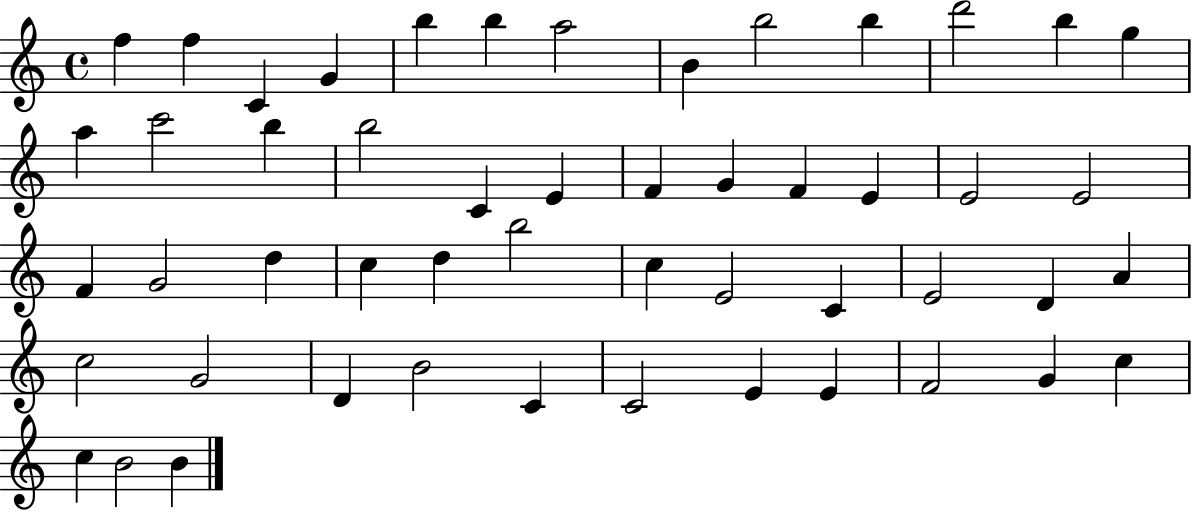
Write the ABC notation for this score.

X:1
T:
M:C
L:1/8
K:C
f2 f2 C2 G2 | b2 b2 a4 | B2 b4 b2 | d'4 b2 g2 |
a2 c'4 b2 | b4 C2 E2 | F2 G2 F2 E2 | E4 E4 |
F2 G4 d2 | c2 d2 b4 | c2 E4 C2 | E4 D2 A2 |
c4 G4 | D2 B4 C2 | C4 E2 E2 | F4 G2 c2 |
c2 B4 B2 |]